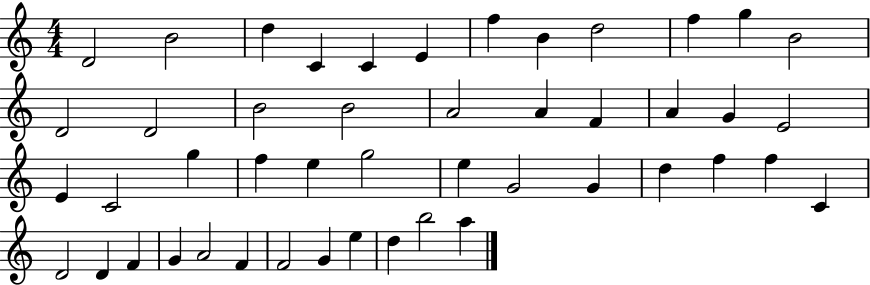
D4/h B4/h D5/q C4/q C4/q E4/q F5/q B4/q D5/h F5/q G5/q B4/h D4/h D4/h B4/h B4/h A4/h A4/q F4/q A4/q G4/q E4/h E4/q C4/h G5/q F5/q E5/q G5/h E5/q G4/h G4/q D5/q F5/q F5/q C4/q D4/h D4/q F4/q G4/q A4/h F4/q F4/h G4/q E5/q D5/q B5/h A5/q